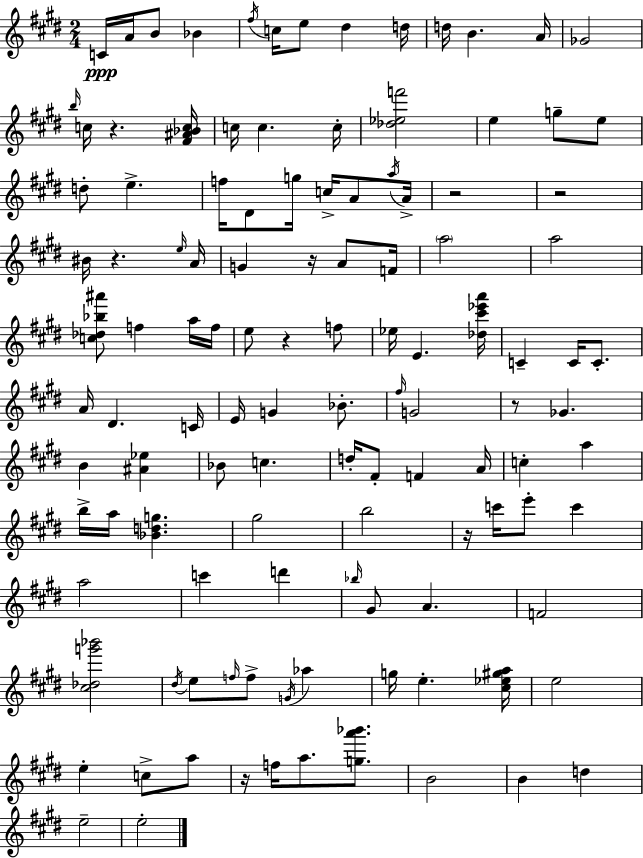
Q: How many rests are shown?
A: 9